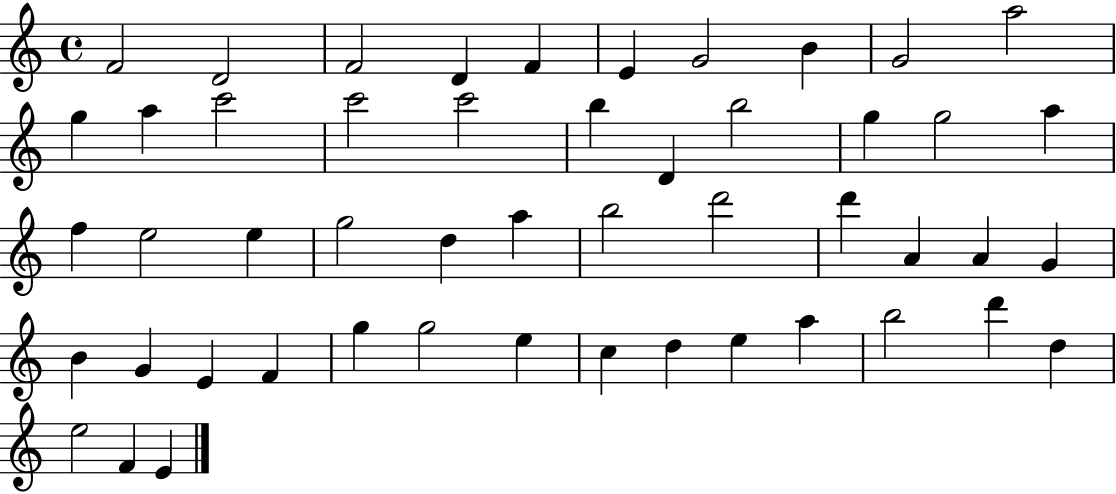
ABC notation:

X:1
T:
M:C
L:1/8
K:C
F4 D4 | F4 D2 F2 | E2 G4 B2 | G4 a4 |
g2 a2 c'4 | c'4 c'4 | b2 D2 b4 | g2 g4 a2 |
f2 e4 e2 | g4 d2 a2 | b4 d'4 | d'2 A2 A2 G2 |
B2 G2 E2 F2 | g2 g4 e2 | c2 d2 e2 a2 | b4 d'2 d2 |
e4 F2 E2 |]